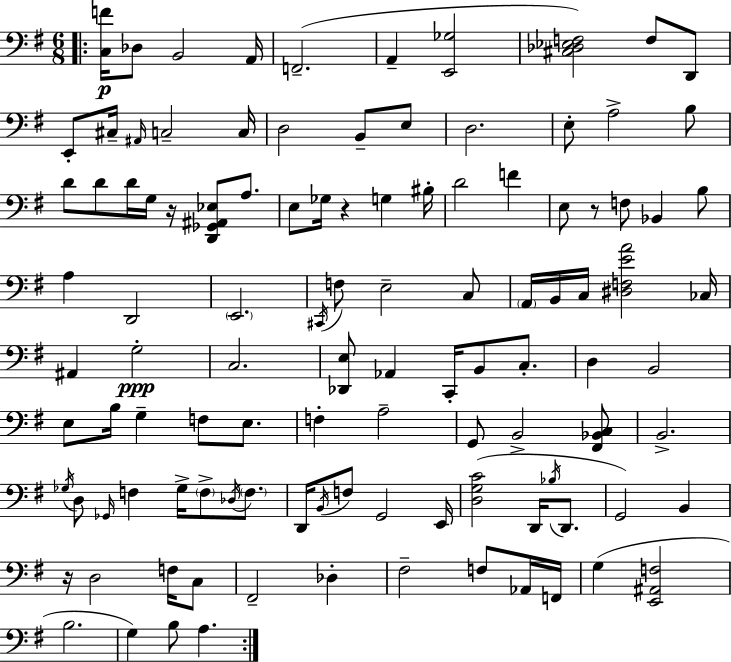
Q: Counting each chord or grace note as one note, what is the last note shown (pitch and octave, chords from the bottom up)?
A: A3